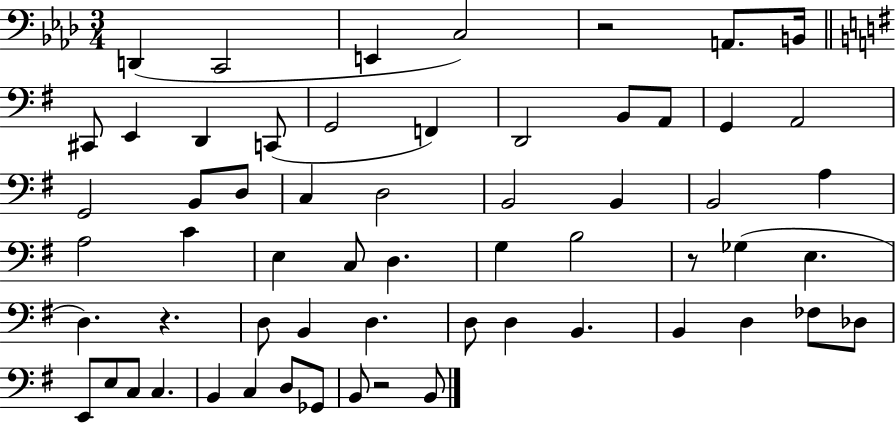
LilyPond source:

{
  \clef bass
  \numericTimeSignature
  \time 3/4
  \key aes \major
  d,4( c,2 | e,4 c2) | r2 a,8. b,16 | \bar "||" \break \key e \minor cis,8 e,4 d,4 c,8( | g,2 f,4) | d,2 b,8 a,8 | g,4 a,2 | \break g,2 b,8 d8 | c4 d2 | b,2 b,4 | b,2 a4 | \break a2 c'4 | e4 c8 d4. | g4 b2 | r8 ges4( e4. | \break d4.) r4. | d8 b,4 d4. | d8 d4 b,4. | b,4 d4 fes8 des8 | \break e,8 e8 c8 c4. | b,4 c4 d8 ges,8 | b,8 r2 b,8 | \bar "|."
}